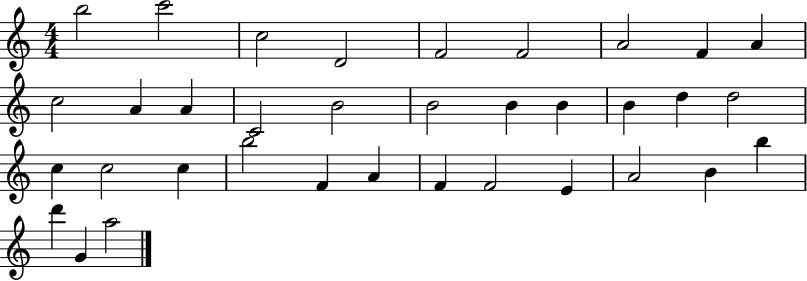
X:1
T:
M:4/4
L:1/8
K:C
b4 c'4 | c4 D4 | F4 F4 | A4 F2 A2 |
c4 A2 A2 | C4 B4 | B4 B2 B2 | B2 d2 d4 |
c2 c4 c2 | b4 F2 A2 | F2 F4 E2 | A4 B2 b2 |
d'2 G2 a4 |]